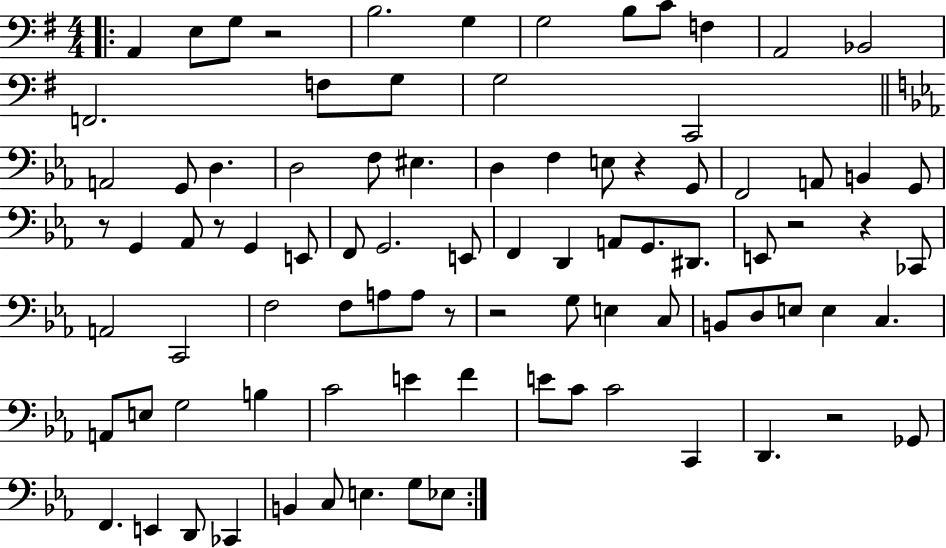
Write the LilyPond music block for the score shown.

{
  \clef bass
  \numericTimeSignature
  \time 4/4
  \key g \major
  \repeat volta 2 { \bar ".|:" a,4 e8 g8 r2 | b2. g4 | g2 b8 c'8 f4 | a,2 bes,2 | \break f,2. f8 g8 | g2 c,2 | \bar "||" \break \key c \minor a,2 g,8 d4. | d2 f8 eis4. | d4 f4 e8 r4 g,8 | f,2 a,8 b,4 g,8 | \break r8 g,4 aes,8 r8 g,4 e,8 | f,8 g,2. e,8 | f,4 d,4 a,8 g,8. dis,8. | e,8 r2 r4 ces,8 | \break a,2 c,2 | f2 f8 a8 a8 r8 | r2 g8 e4 c8 | b,8 d8 e8 e4 c4. | \break a,8 e8 g2 b4 | c'2 e'4 f'4 | e'8 c'8 c'2 c,4 | d,4. r2 ges,8 | \break f,4. e,4 d,8 ces,4 | b,4 c8 e4. g8 ees8 | }
}